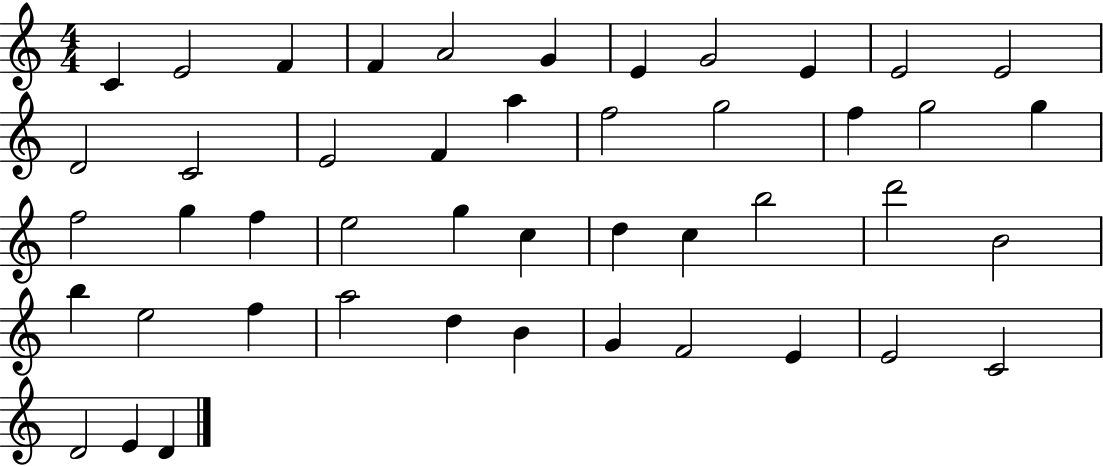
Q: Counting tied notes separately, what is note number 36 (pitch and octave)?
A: A5